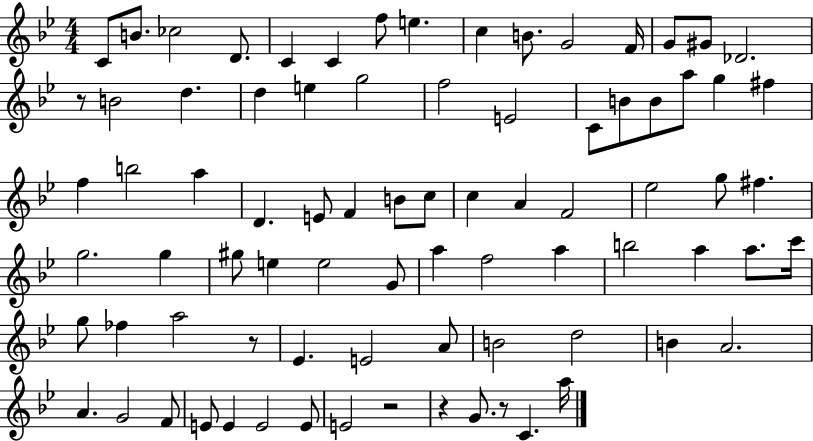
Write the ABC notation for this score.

X:1
T:
M:4/4
L:1/8
K:Bb
C =B3/2 _c4 D3/2 | C2 C2 f =e3 | c2 =B3/2 G4 F/2 | G ^G _D6 |
z =B4 d3 | d2 =e2 g4 | f4 =E4 | C =B =B a g2 ^f2 |
f2 =b4 a2 | D3 =E F2 =B c | c2 A2 F4 | e4 g ^f3 |
g6 g2 | ^g =e2 =e4 =G | a2 f4 a2 | =b4 a2 a3/2 c'/2 |
g _f2 a4 z | E3 =E4 A | =B4 d4 | =B2 A6 |
A3 G4 F | =E =E2 =E4 =E | =E4 z4 | z2 G3/2 z C3 a/2 |]